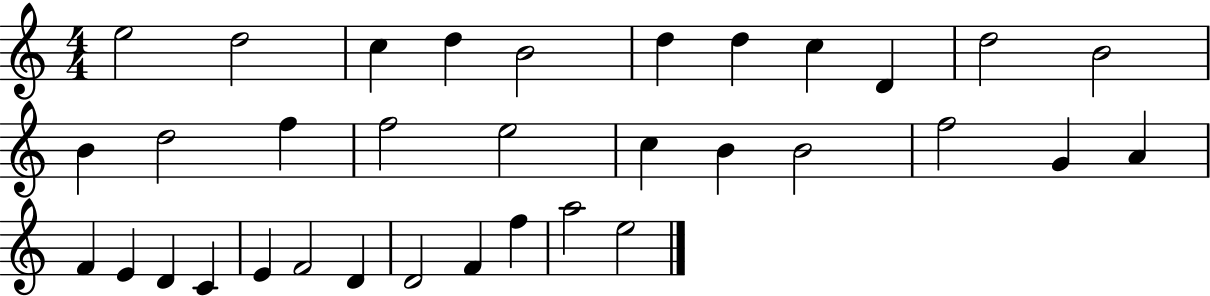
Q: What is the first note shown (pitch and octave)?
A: E5